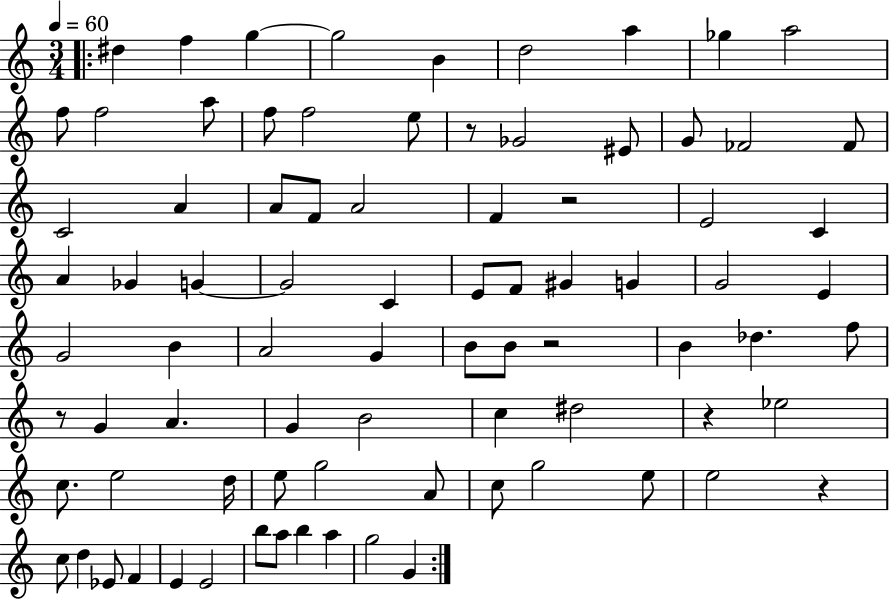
{
  \clef treble
  \numericTimeSignature
  \time 3/4
  \key c \major
  \tempo 4 = 60
  \repeat volta 2 { \bar ".|:" dis''4 f''4 g''4~ | g''2 b'4 | d''2 a''4 | ges''4 a''2 | \break f''8 f''2 a''8 | f''8 f''2 e''8 | r8 ges'2 eis'8 | g'8 fes'2 fes'8 | \break c'2 a'4 | a'8 f'8 a'2 | f'4 r2 | e'2 c'4 | \break a'4 ges'4 g'4~ | g'2 c'4 | e'8 f'8 gis'4 g'4 | g'2 e'4 | \break g'2 b'4 | a'2 g'4 | b'8 b'8 r2 | b'4 des''4. f''8 | \break r8 g'4 a'4. | g'4 b'2 | c''4 dis''2 | r4 ees''2 | \break c''8. e''2 d''16 | e''8 g''2 a'8 | c''8 g''2 e''8 | e''2 r4 | \break c''8 d''4 ees'8 f'4 | e'4 e'2 | b''8 a''8 b''4 a''4 | g''2 g'4 | \break }
}